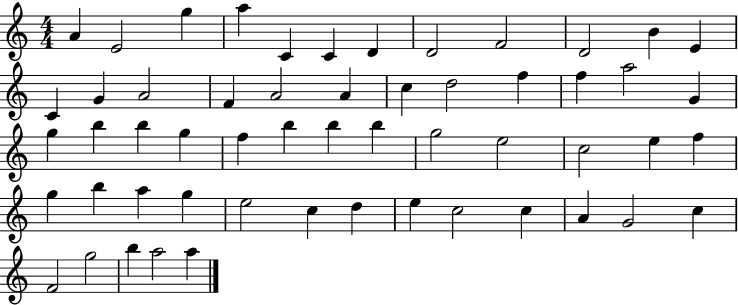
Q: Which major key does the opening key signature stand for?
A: C major